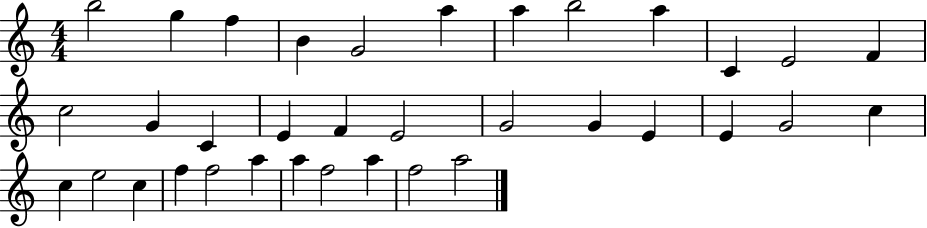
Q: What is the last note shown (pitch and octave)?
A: A5